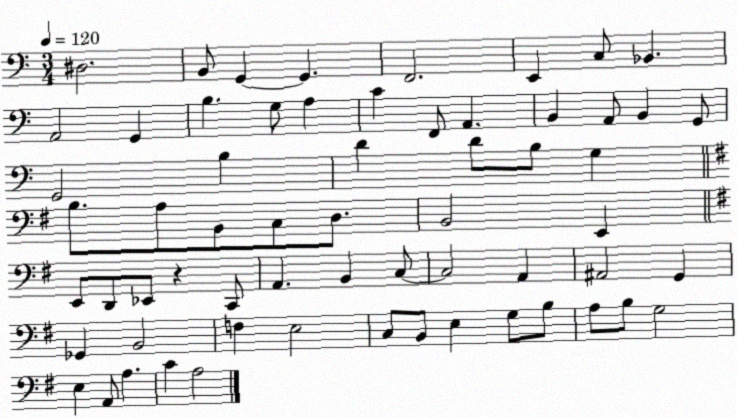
X:1
T:
M:3/4
L:1/8
Q:1/4=120
K:C clef=bass
^D,6 | B,, G,,2- G,,3 | F,,6 | E,,2 C, _B,,3 |
A,,4 G,,2 | B,3 G, A,2 | C2 F,, A,,3 | B,,2 A,, B,,2 G,, |
G,,4 B,2 | D2 D B, G,2 ||
K:Em clef=bass
B,3/2 A, B,, C, D,3/2 | B,,4 E,,2 ||
K:G clef=bass
E,, D,, _E,, z2 C,, | A,,3 B,,2 C,- | C,4 A,,2 | ^A,,4 G,,2 |
_G,,2 B,,4 | =F,2 E,4 | C, B,, E,2 G, B, | A, B, G,4 |
E,2 A,, A,3 | C2 A,4 |]